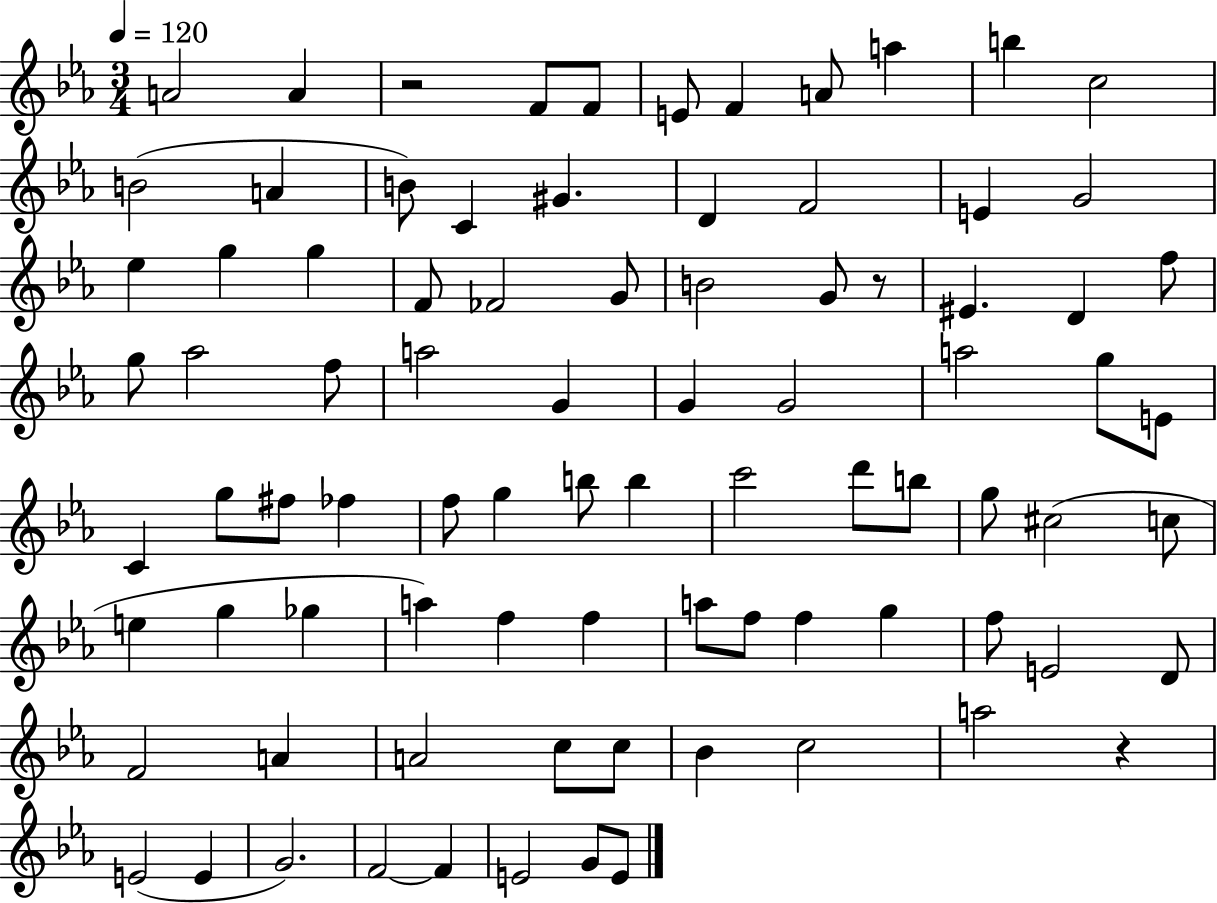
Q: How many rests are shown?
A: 3